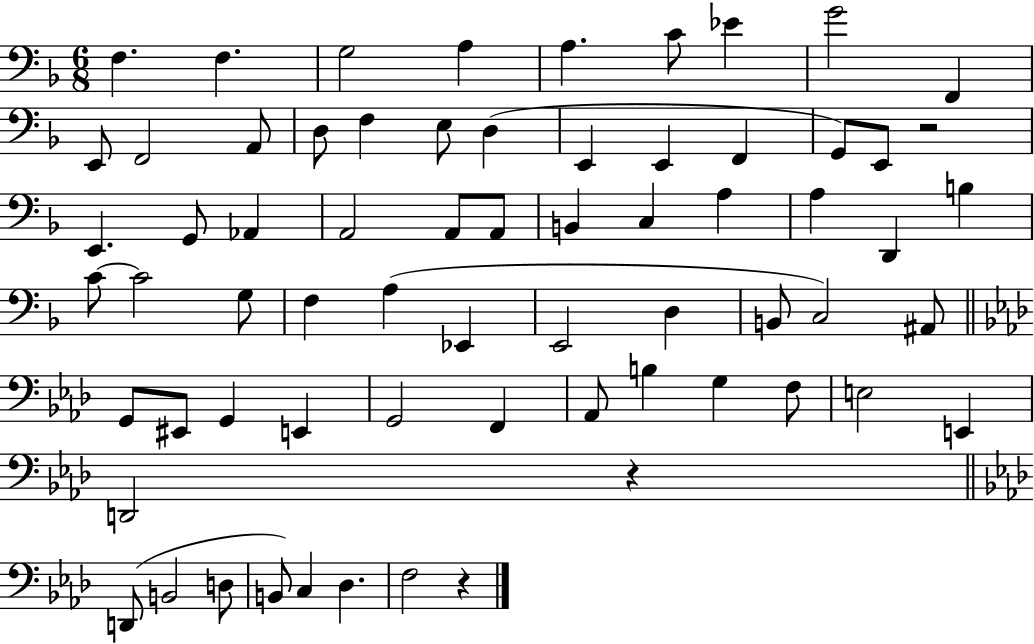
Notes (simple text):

F3/q. F3/q. G3/h A3/q A3/q. C4/e Eb4/q G4/h F2/q E2/e F2/h A2/e D3/e F3/q E3/e D3/q E2/q E2/q F2/q G2/e E2/e R/h E2/q. G2/e Ab2/q A2/h A2/e A2/e B2/q C3/q A3/q A3/q D2/q B3/q C4/e C4/h G3/e F3/q A3/q Eb2/q E2/h D3/q B2/e C3/h A#2/e G2/e E#2/e G2/q E2/q G2/h F2/q Ab2/e B3/q G3/q F3/e E3/h E2/q D2/h R/q D2/e B2/h D3/e B2/e C3/q Db3/q. F3/h R/q